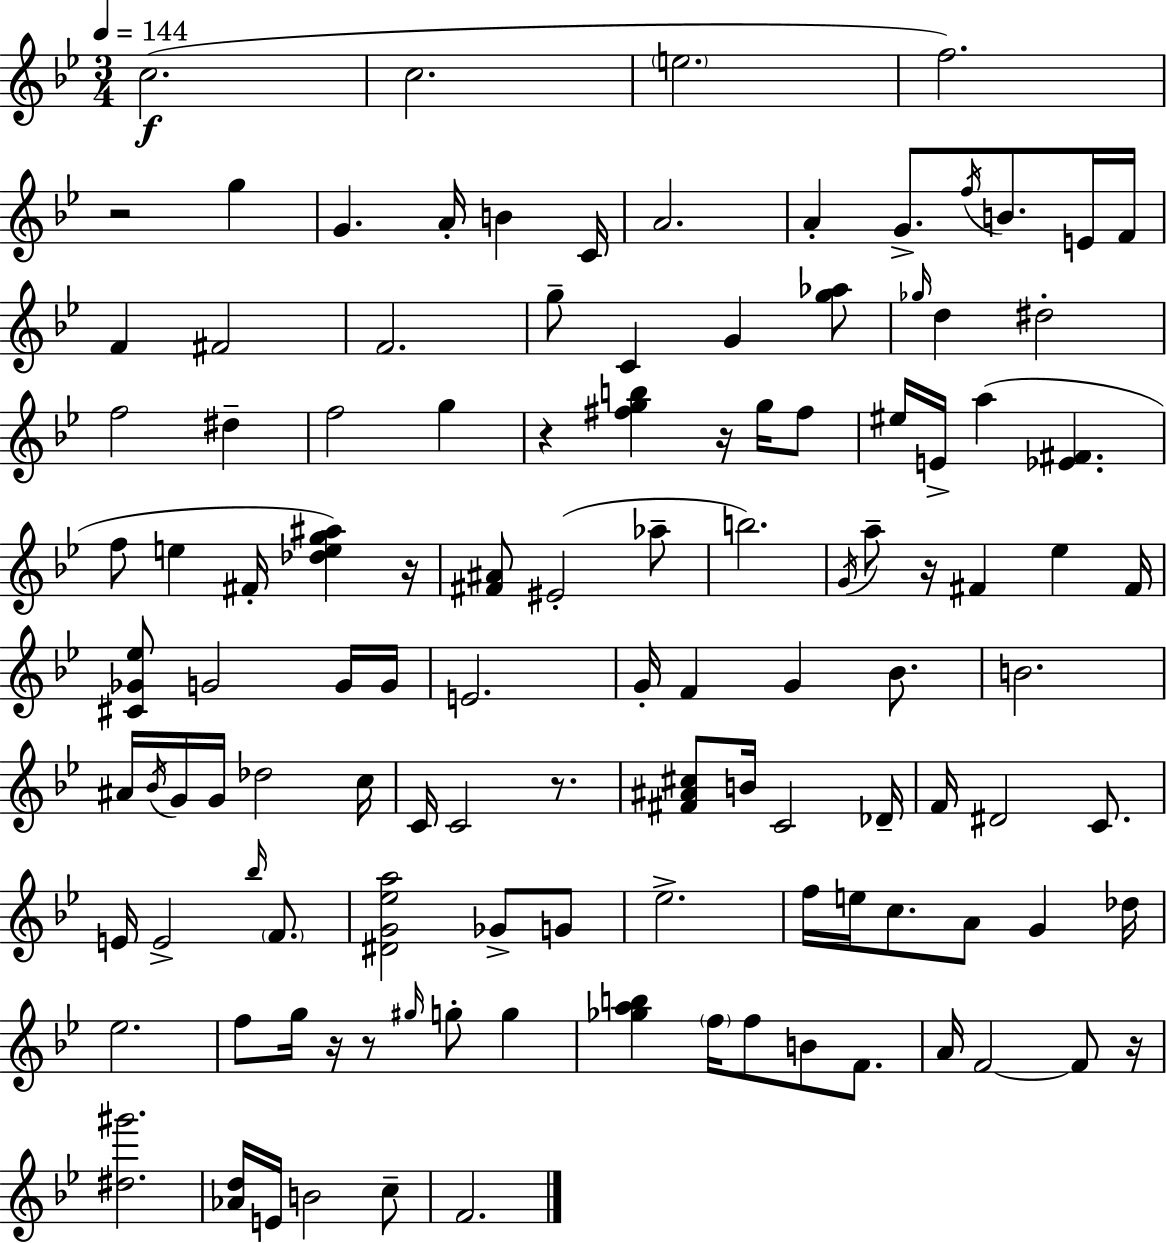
{
  \clef treble
  \numericTimeSignature
  \time 3/4
  \key g \minor
  \tempo 4 = 144
  c''2.(\f | c''2. | \parenthesize e''2. | f''2.) | \break r2 g''4 | g'4. a'16-. b'4 c'16 | a'2. | a'4-. g'8.-> \acciaccatura { f''16 } b'8. e'16 f'16 | \break f'4 fis'2 | f'2. | g''8-- c'4 g'4 <g'' aes''>8 | \grace { ges''16 } d''4 dis''2-. | \break f''2 dis''4-- | f''2 g''4 | r4 <fis'' g'' b''>4 r16 g''16 fis''8 | eis''16 e'16-> a''4( <ees' fis'>4. | \break f''8 e''4 fis'16-. <des'' e'' g'' ais''>4) r16 | <fis' ais'>8 eis'2-.( aes''8-- | b''2.) | \acciaccatura { g'16 } a''8-- r16 fis'4 ees''4 fis'16 | \break <cis' ges' ees''>8 g'2 g'16 g'16 | e'2. | g'16-. f'4 g'4 bes'8. | b'2. | \break ais'16 \acciaccatura { bes'16 } g'16 g'16 des''2 c''16 | c'16 c'2 r8. | <fis' ais' cis''>8 b'16 c'2 des'16-- | f'16 dis'2 c'8. | \break e'16 e'2-> \grace { bes''16 } \parenthesize f'8. | <dis' g' ees'' a''>2 ges'8-> g'8 | ees''2.-> | f''16 e''16 c''8. a'8 g'4 des''16 | \break ees''2. | f''8 g''16 r16 r8 \grace { gis''16 } g''8-. g''4 | <ges'' a'' b''>4 \parenthesize f''16 f''8 b'8 f'8. | a'16 f'2~ f'8 r16 | \break <dis'' gis'''>2. | <aes' d''>16 e'16 b'2 c''8-- | f'2. | \bar "|."
}